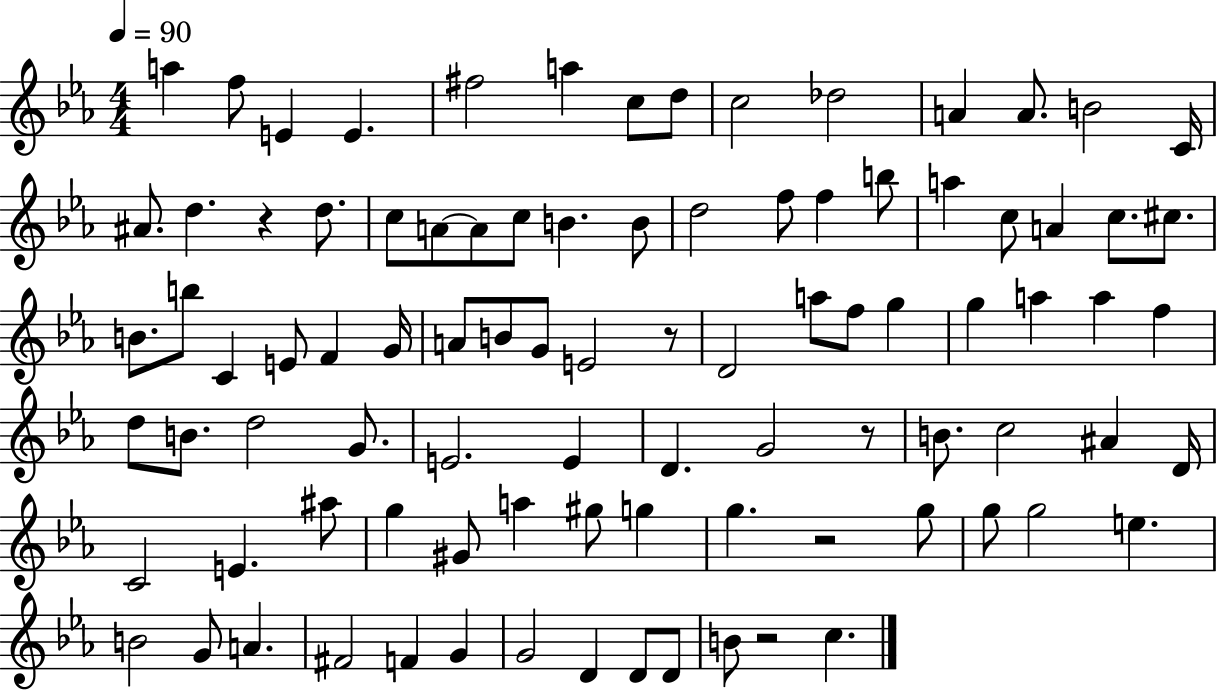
{
  \clef treble
  \numericTimeSignature
  \time 4/4
  \key ees \major
  \tempo 4 = 90
  a''4 f''8 e'4 e'4. | fis''2 a''4 c''8 d''8 | c''2 des''2 | a'4 a'8. b'2 c'16 | \break ais'8. d''4. r4 d''8. | c''8 a'8~ a'8 c''8 b'4. b'8 | d''2 f''8 f''4 b''8 | a''4 c''8 a'4 c''8. cis''8. | \break b'8. b''8 c'4 e'8 f'4 g'16 | a'8 b'8 g'8 e'2 r8 | d'2 a''8 f''8 g''4 | g''4 a''4 a''4 f''4 | \break d''8 b'8. d''2 g'8. | e'2. e'4 | d'4. g'2 r8 | b'8. c''2 ais'4 d'16 | \break c'2 e'4. ais''8 | g''4 gis'8 a''4 gis''8 g''4 | g''4. r2 g''8 | g''8 g''2 e''4. | \break b'2 g'8 a'4. | fis'2 f'4 g'4 | g'2 d'4 d'8 d'8 | b'8 r2 c''4. | \break \bar "|."
}